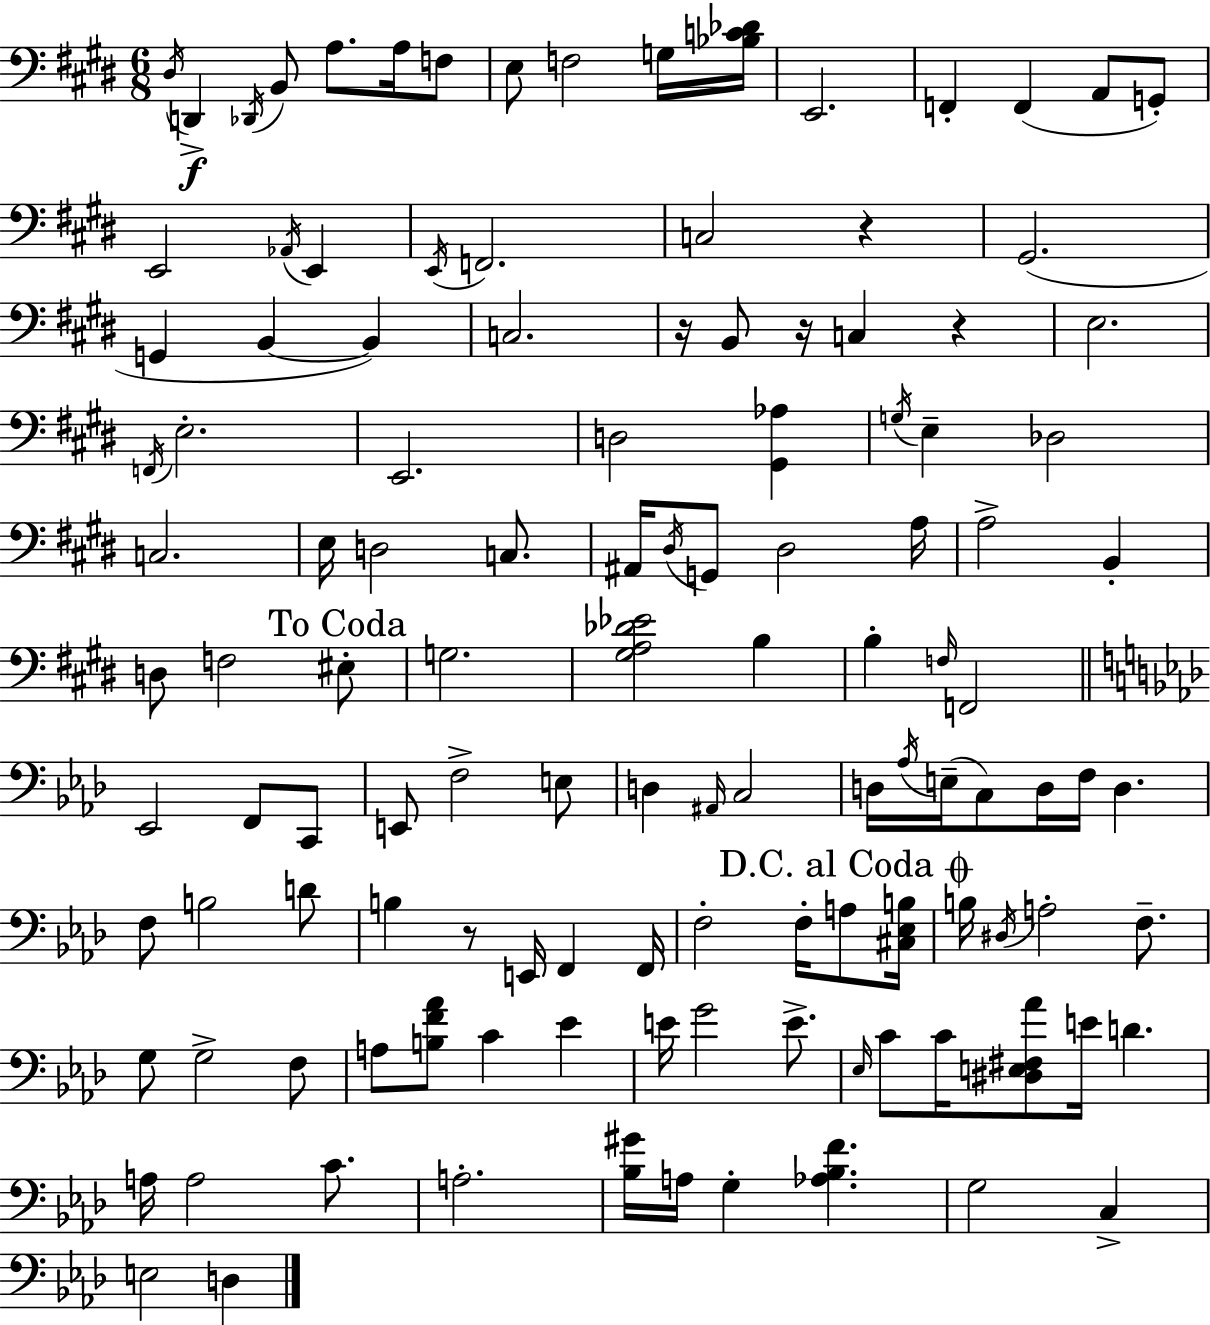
{
  \clef bass
  \numericTimeSignature
  \time 6/8
  \key e \major
  \acciaccatura { dis16 }\f d,4-> \acciaccatura { des,16 } b,8 a8. a16 f8 | e8 f2 g16 <bes c' des'>16 | e,2. | f,4-. f,4( a,8 g,8-.) | \break e,2 \acciaccatura { aes,16 } e,4 | \acciaccatura { e,16 } f,2. | c2 r4 | gis,2.( | \break g,4 b,4~ b,4) | c2. | r16 b,8 r16 c4 r4 | e2. | \break \acciaccatura { f,16 } e2.-. | e,2. | d2 <gis, aes>4 | \acciaccatura { g16 } e4-- des2 | \break c2. | e16 d2 c8. | ais,16 \acciaccatura { dis16 } g,8 dis2 a16 | a2-> b,4-. | \break d8 f2 eis8-. | \once \override Score.RehearsalMark.break-visibility = #begin-of-line-invisible \once \override Score.RehearsalMark.self-alignment-X = #RIGHT \mark "To Coda" g2. | <gis a des' ees'>2 b4 | b4-. \grace { f16 } f,2 | \break \bar "||" \break \key f \minor ees,2 f,8 c,8 | e,8 f2-> e8 | d4 \grace { ais,16 } c2 | d16 \acciaccatura { aes16 }( e16-- c8) d16 f16 d4. | \break f8 b2 d'8 | b4 r8 e,16 f,4 f,16 | f2-. f16-. a8 <cis ees b>16 | \once \override Score.RehearsalMark.break-visibility = #begin-of-line-invisible \once \override Score.RehearsalMark.self-alignment-X = #RIGHT \mark "D.C. al Coda" <>^\markup { \musicglyph "scripts.coda" } b16 \acciaccatura { dis16 } a2-. f8.-- | \break g8 g2-> f8 | a8 <b f' aes'>8 c'4 ees'4 | e'16 g'2 e'8.-> | \grace { ees16 } c'8 c'16 <dis e fis aes'>8 e'16 d'4. | \break a16 a2 c'8. | a2.-. | <bes gis'>16 a16 g4-. <aes bes f'>4. | g2 c4-> | \break e2 d4 | \bar "|."
}